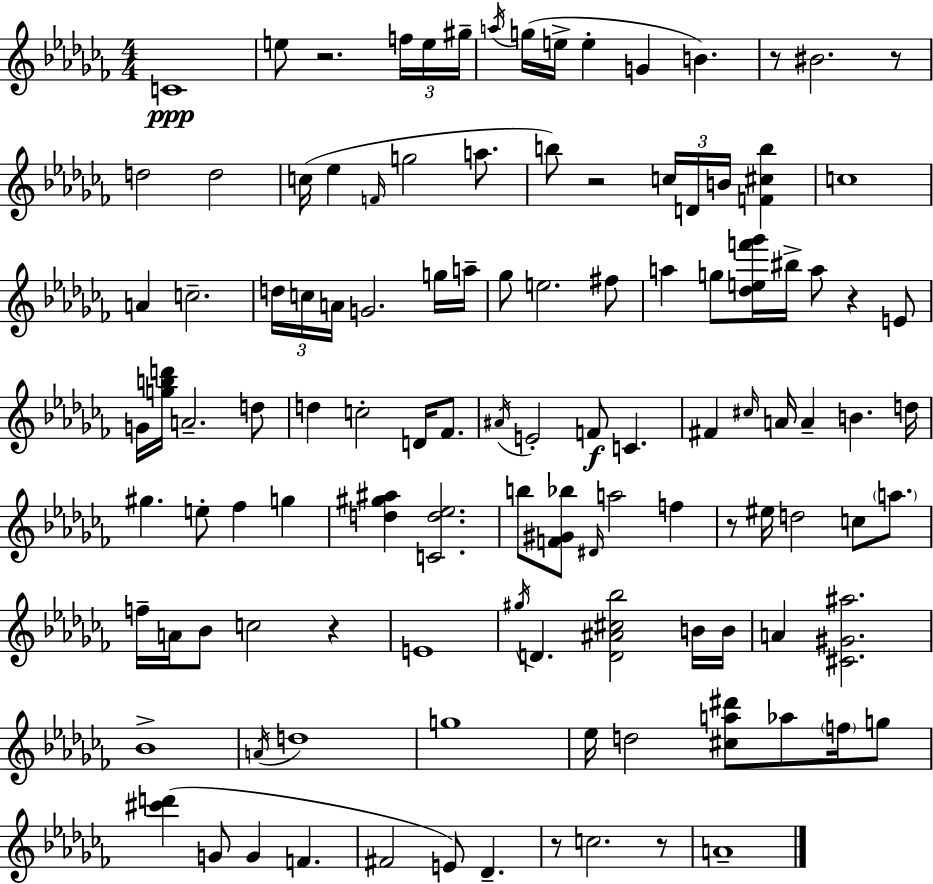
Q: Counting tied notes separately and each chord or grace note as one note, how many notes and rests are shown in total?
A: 115